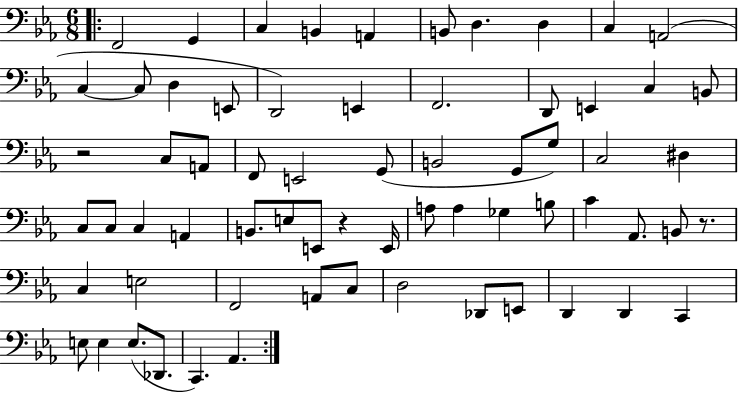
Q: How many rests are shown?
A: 3